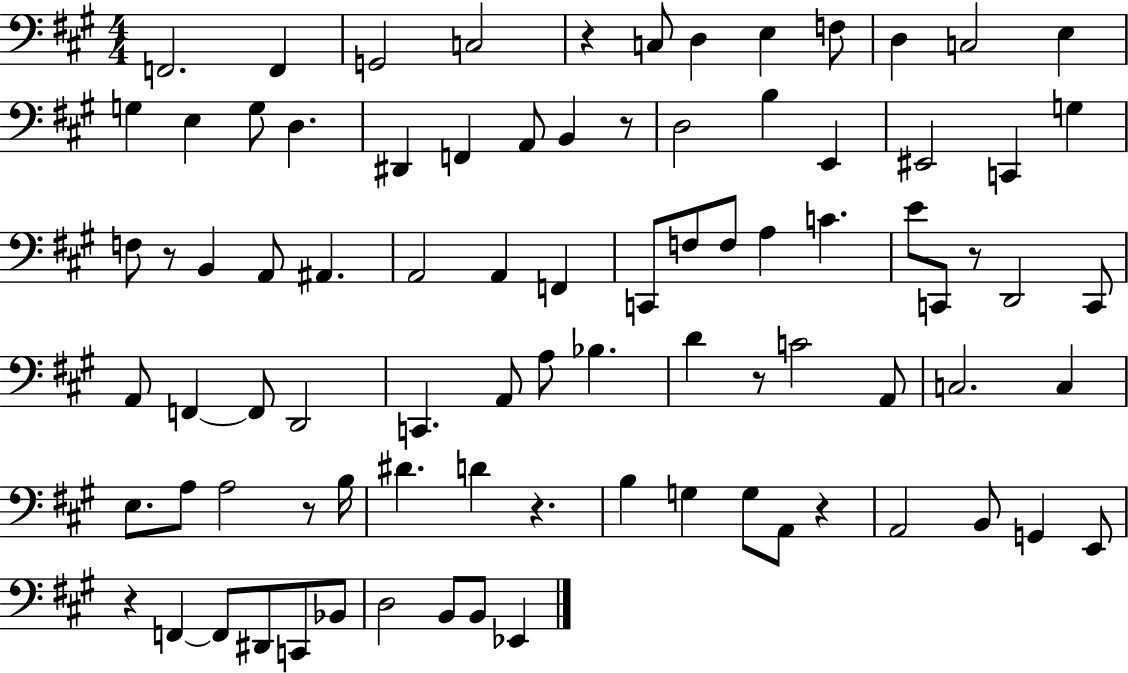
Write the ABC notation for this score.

X:1
T:
M:4/4
L:1/8
K:A clef=bass
=F,,6 =F,,2 | =G,,4 =C,4 | z2 =C, D,2 E,2 =F, | D,2 =C,4 E,2 |
=G,2 E,2 =G, D,3 | ^D,,2 =F,,2 A,, B,,2 z | D,4 B,2 E,,2 | ^E,,4 =C,,2 =G,2 |
=F, z B,,2 A,, ^A,,3 | A,,4 A,,2 =F,,2 | =C,, =F, =F, A,2 =C3 | E =C,, z D,,4 =C,, |
A,, =F,,2- =F,, D,,4 | =C,,3 A,, A, _B,3 | D2 z =C4 A,, | =C,6 =C,2 |
E,3/2 A, A,4 z B,/2 | ^D3 =D2 z3 | B,2 =G,2 =G, A,, z2 | A,,4 B,, =G,,2 E,, |
z2 =F,,2- =F,, ^D,, =C,, _B,, | D,4 B,, B,, _E,,2 |]